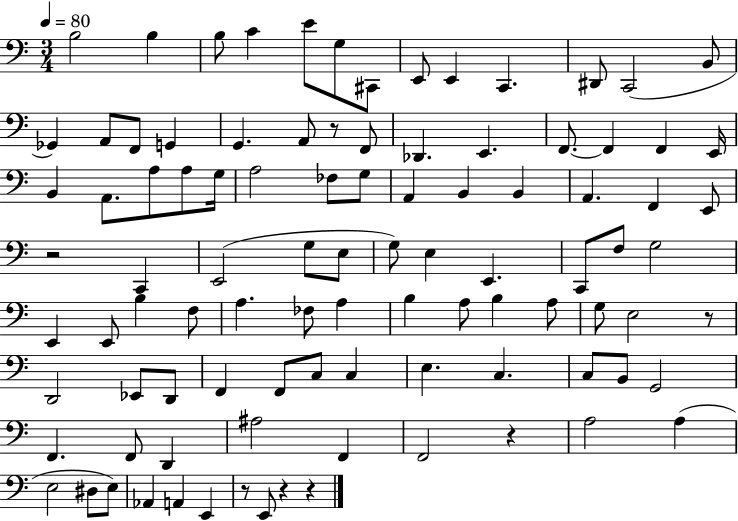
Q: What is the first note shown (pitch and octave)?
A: B3